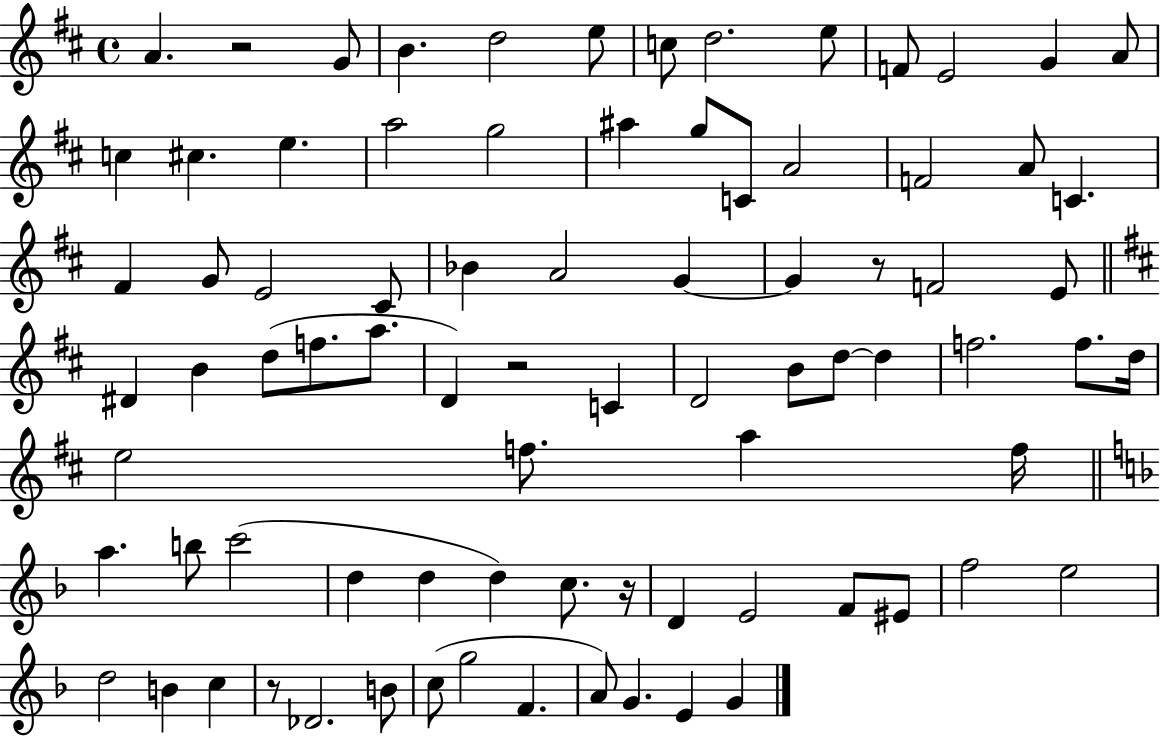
{
  \clef treble
  \time 4/4
  \defaultTimeSignature
  \key d \major
  a'4. r2 g'8 | b'4. d''2 e''8 | c''8 d''2. e''8 | f'8 e'2 g'4 a'8 | \break c''4 cis''4. e''4. | a''2 g''2 | ais''4 g''8 c'8 a'2 | f'2 a'8 c'4. | \break fis'4 g'8 e'2 cis'8 | bes'4 a'2 g'4~ | g'4 r8 f'2 e'8 | \bar "||" \break \key d \major dis'4 b'4 d''8( f''8. a''8. | d'4) r2 c'4 | d'2 b'8 d''8~ d''4 | f''2. f''8. d''16 | \break e''2 f''8. a''4 f''16 | \bar "||" \break \key d \minor a''4. b''8 c'''2( | d''4 d''4 d''4) c''8. r16 | d'4 e'2 f'8 eis'8 | f''2 e''2 | \break d''2 b'4 c''4 | r8 des'2. b'8 | c''8( g''2 f'4. | a'8) g'4. e'4 g'4 | \break \bar "|."
}